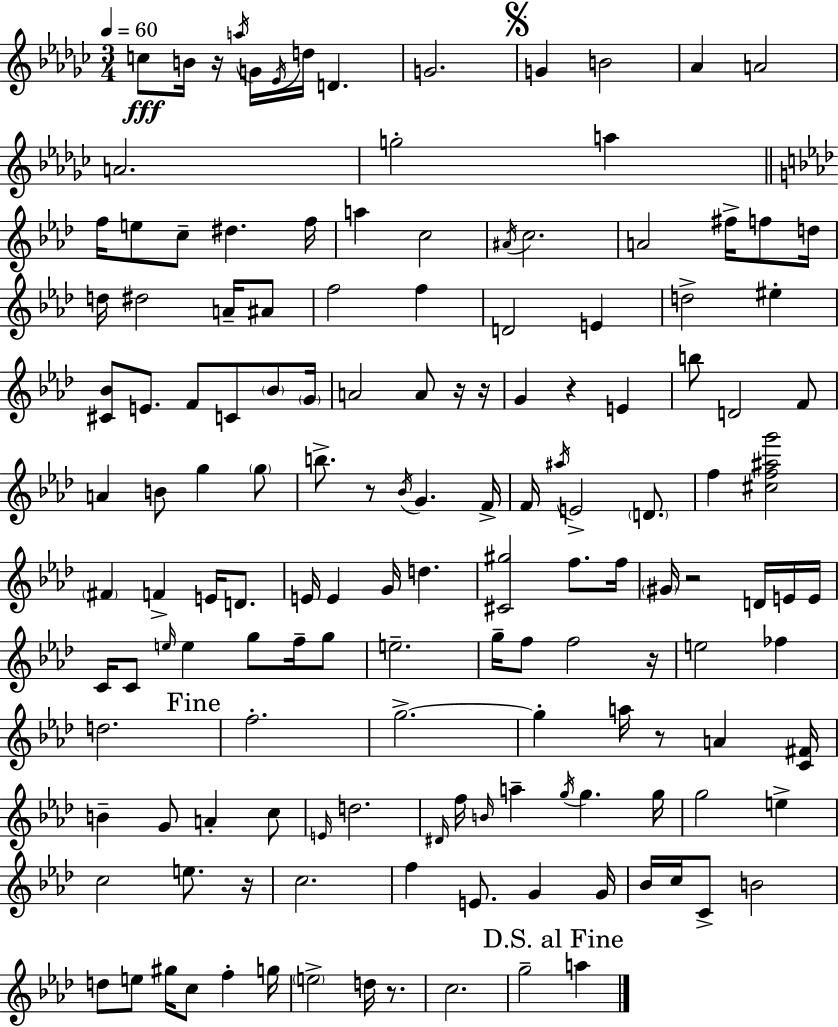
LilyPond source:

{
  \clef treble
  \numericTimeSignature
  \time 3/4
  \key ees \minor
  \tempo 4 = 60
  c''8\fff b'16 r16 \acciaccatura { a''16 } g'16 \acciaccatura { ees'16 } d''16 d'4. | g'2. | \mark \markup { \musicglyph "scripts.segno" } g'4 b'2 | aes'4 a'2 | \break a'2. | g''2-. a''4 | \bar "||" \break \key aes \major f''16 e''8 c''8-- dis''4. f''16 | a''4 c''2 | \acciaccatura { ais'16 } c''2. | a'2 fis''16-> f''8 d''16 | \break d''16 dis''2 a'16-- ais'8 | f''2 f''4 | d'2 e'4 | d''2-> eis''4-. | \break <cis' bes'>8 e'8. f'8 c'8 \parenthesize bes'8 \parenthesize g'16 | a'2 a'8 r16 r16 | g'4 r4 e'4 | b''8 d'2 f'8 | \break a'4 b'8 g''4 \parenthesize g''8 | b''8.-> r8 \acciaccatura { bes'16 } g'4. f'16-> | f'16 \acciaccatura { ais''16 } e'2-> \parenthesize d'8. | f''4 <cis'' f'' ais'' g'''>2 | \break \parenthesize fis'4 f'4-> e'16 d'8. | e'16 e'4 g'16 d''4. | <cis' gis''>2 f''8. f''16 | \parenthesize gis'16 r2 d'16 e'16 e'16 | \break c'16 c'8 \grace { e''16 } e''4 g''8 f''16-- g''8 | e''2.-- | g''16-- f''8 f''2 r16 | e''2 fes''4 | \break d''2. | \once \override Score.RehearsalMark.break-visibility = #begin-of-line-invisible \once \override Score.RehearsalMark.self-alignment-X = #RIGHT \mark "Fine" f''2.-. | g''2.->~ | g''4-. a''16 r8 a'4 <c' fis'>16 | \break b'4-- g'8 a'4-. c''8 | \grace { e'16 } d''2. | \grace { dis'16 } f''16 \grace { b'16 } a''4-- \acciaccatura { g''16 } g''4. g''16 | g''2 e''4-> | \break c''2 e''8. r16 | c''2. | f''4 e'8. g'4 g'16 | bes'16 c''16 c'8-> b'2 | \break d''8 e''8 gis''16 c''8 f''4-. g''16 | \parenthesize e''2-> d''16 r8. | c''2. | g''2-- a''4 | \break \once \override Score.RehearsalMark.break-visibility = #begin-of-line-invisible \once \override Score.RehearsalMark.self-alignment-X = #RIGHT \mark "D.S. al Fine" \bar "|."
}